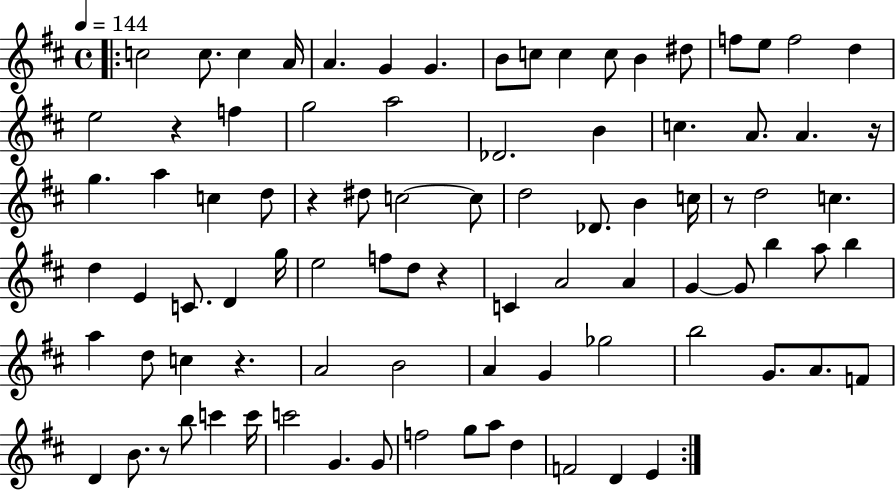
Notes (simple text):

C5/h C5/e. C5/q A4/s A4/q. G4/q G4/q. B4/e C5/e C5/q C5/e B4/q D#5/e F5/e E5/e F5/h D5/q E5/h R/q F5/q G5/h A5/h Db4/h. B4/q C5/q. A4/e. A4/q. R/s G5/q. A5/q C5/q D5/e R/q D#5/e C5/h C5/e D5/h Db4/e. B4/q C5/s R/e D5/h C5/q. D5/q E4/q C4/e. D4/q G5/s E5/h F5/e D5/e R/q C4/q A4/h A4/q G4/q G4/e B5/q A5/e B5/q A5/q D5/e C5/q R/q. A4/h B4/h A4/q G4/q Gb5/h B5/h G4/e. A4/e. F4/e D4/q B4/e. R/e B5/e C6/q C6/s C6/h G4/q. G4/e F5/h G5/e A5/e D5/q F4/h D4/q E4/q